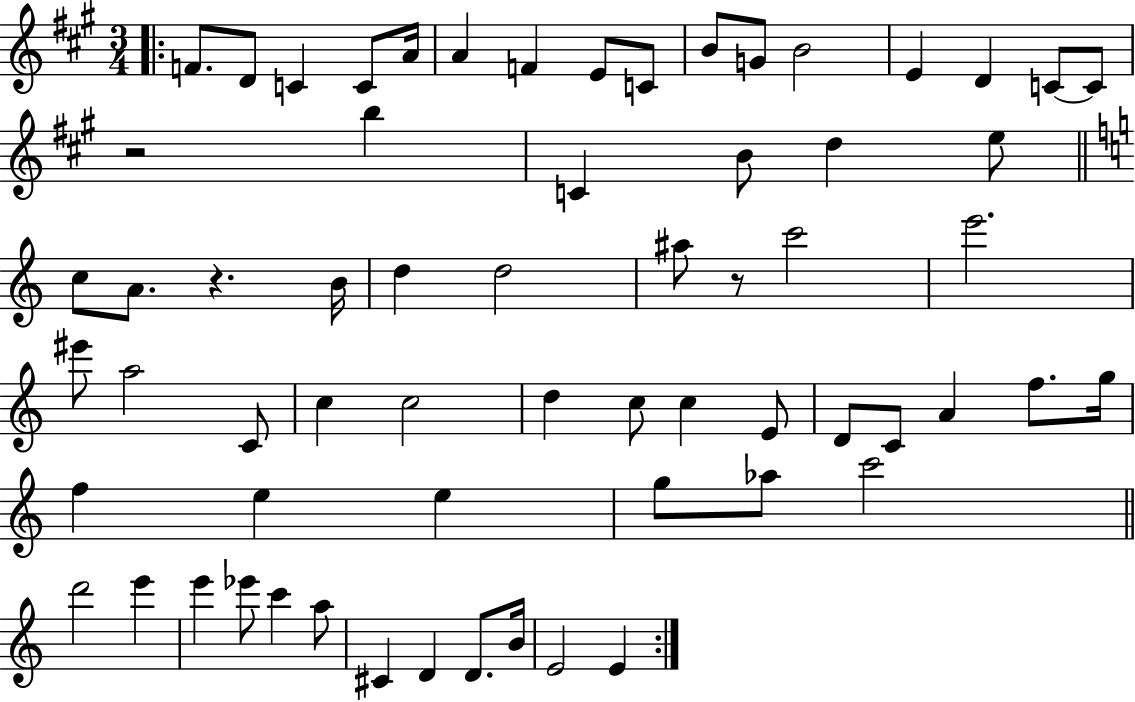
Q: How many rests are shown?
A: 3